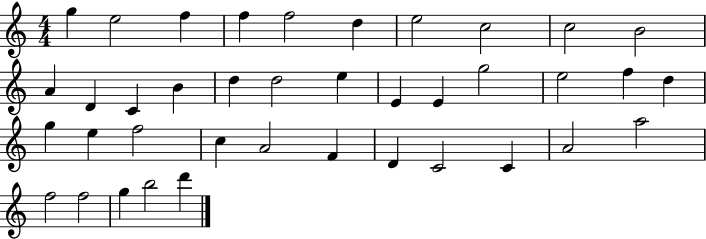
X:1
T:
M:4/4
L:1/8
K:C
g2 e4 f2 | f2 f4 d2 | e4 c4 | c4 B4 |
A2 D2 C2 B2 | d2 d4 e2 | E2 E2 g4 | e4 f2 d2 |
g2 e2 f4 | c2 A4 F2 | D2 C4 C2 | A4 a4 |
f4 f4 | g2 b4 d'2 |]